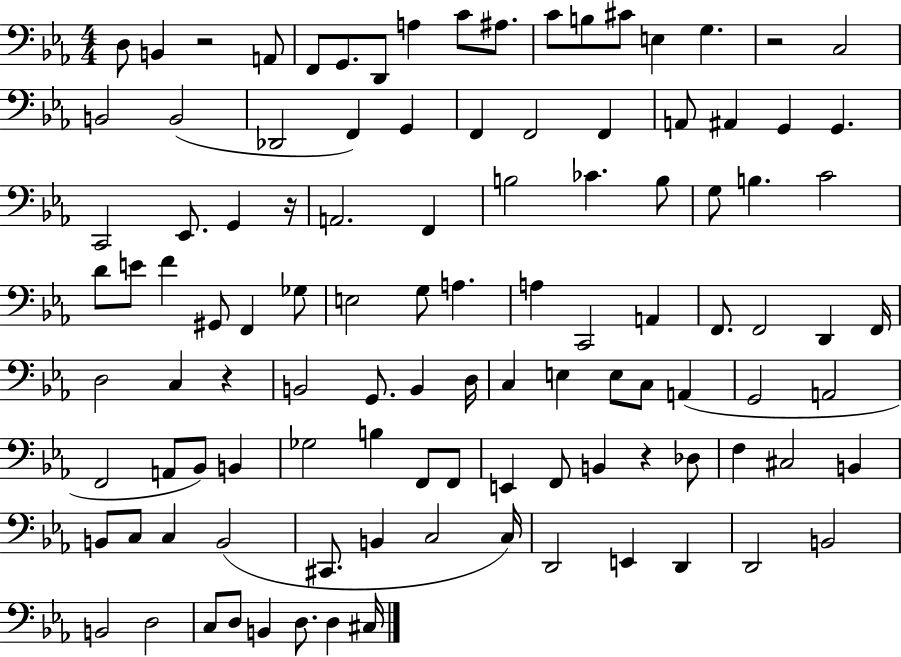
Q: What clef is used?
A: bass